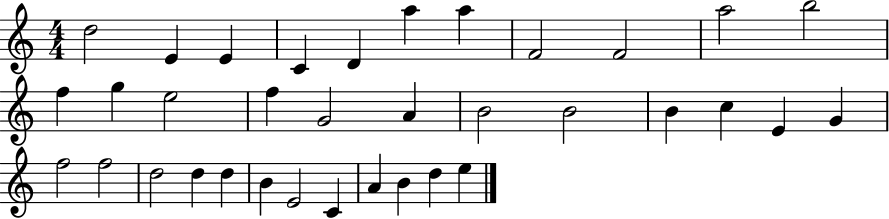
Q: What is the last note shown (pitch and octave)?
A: E5